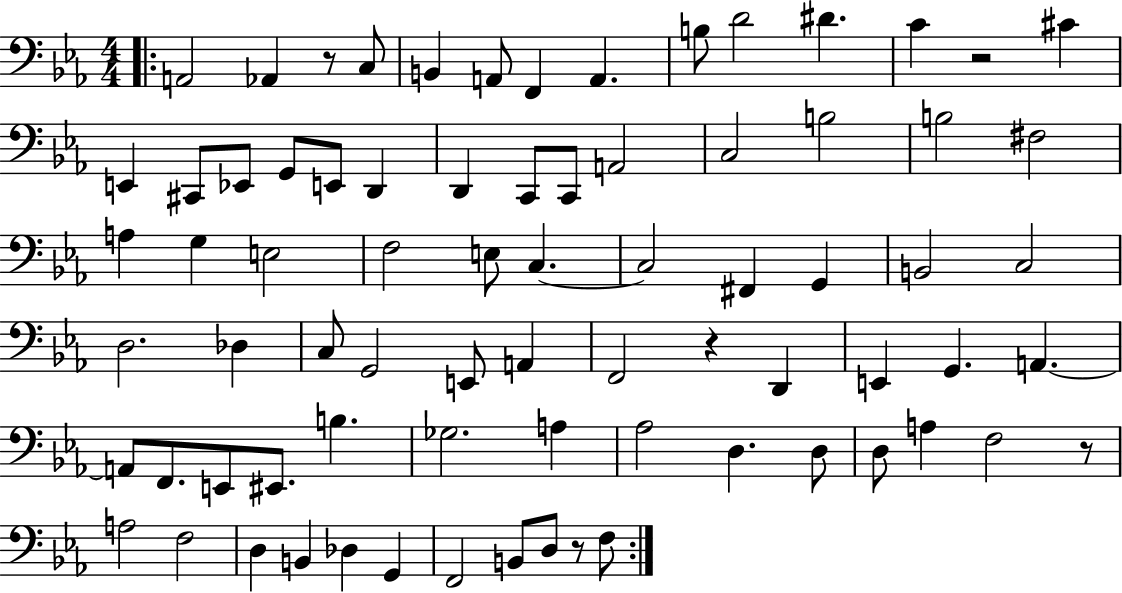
A2/h Ab2/q R/e C3/e B2/q A2/e F2/q A2/q. B3/e D4/h D#4/q. C4/q R/h C#4/q E2/q C#2/e Eb2/e G2/e E2/e D2/q D2/q C2/e C2/e A2/h C3/h B3/h B3/h F#3/h A3/q G3/q E3/h F3/h E3/e C3/q. C3/h F#2/q G2/q B2/h C3/h D3/h. Db3/q C3/e G2/h E2/e A2/q F2/h R/q D2/q E2/q G2/q. A2/q. A2/e F2/e. E2/e E#2/e. B3/q. Gb3/h. A3/q Ab3/h D3/q. D3/e D3/e A3/q F3/h R/e A3/h F3/h D3/q B2/q Db3/q G2/q F2/h B2/e D3/e R/e F3/e